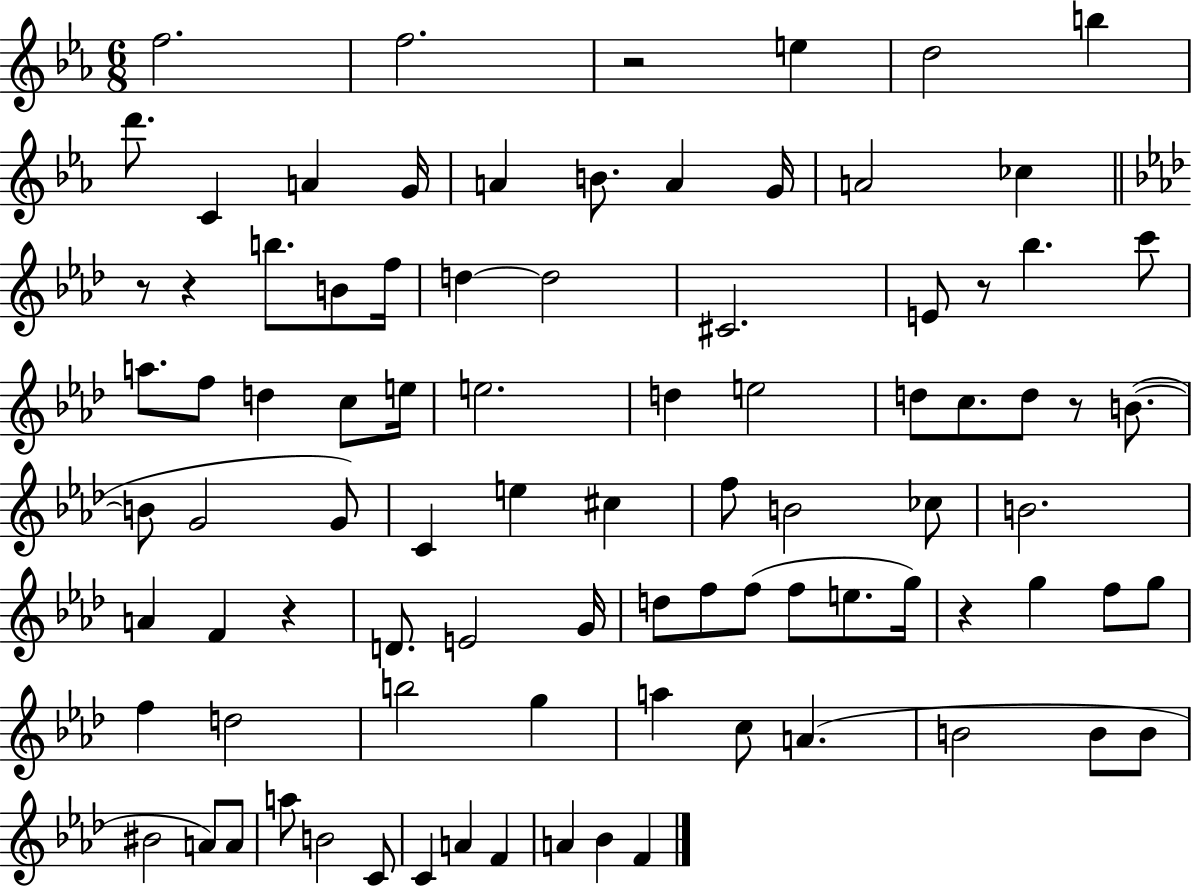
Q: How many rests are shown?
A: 7